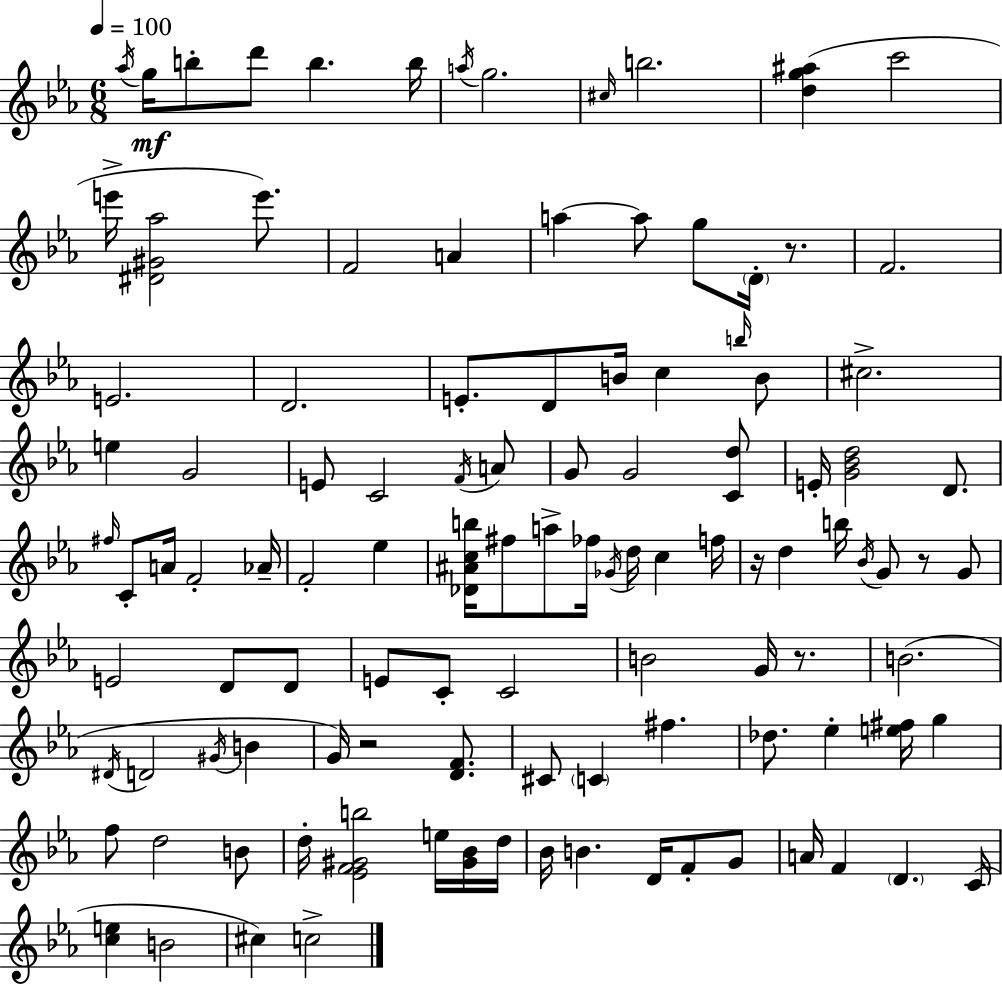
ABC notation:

X:1
T:
M:6/8
L:1/8
Q:1/4=100
K:Cm
{/a/2} !mf!g/2 .=b d' =b3 =b/2 | {/=a/2} g6 | {^c/2} =b6 | ([dg^a]2 c'4 |
!accent!=e'/2 [^D^Ga]4 =e'3/2) | F4 =A2 | =a2- =a g .D/2 z3/2 | F6 |
=E6 | D6 | .=E3/2 D =B/2 c2 {=b/2} =B | !accent!^c6 |
=e2 G4 | =E C4 {/F/2} =A | G G4 [Cd] | .=E/2 [GBd]4 D3/2 |
{^f/2} .C =A/2 .=F4 !tenuto!_A/2 | .F4 e2 | [_D^Ac=b]/2 ^f !accent!=a _f/2 {/_G/2} =d/2 c2 =f/2 | z/2 d2 =b/2 {/_B/2} G z G |
=E4 D D | =E .C C4 | =B4 G/2 z3/2 | (=B6 |
{/^D/2} =D4 {/^G/2} =B2 | G/2) z4 [DF]3/2 | ^C =C2 ^f3 | _d3/2 .e2 [=e^f]/2 g2 |
f d4 =B | .d/2 [EF^G=b]4 =e/2 [^G_B]/2 d/2 | B/2 =B3 D/2 .F G | =A/2 F2 D3 (C/2 |
[c=e]2 =B4 | ^c2) !accent!=c4 |]